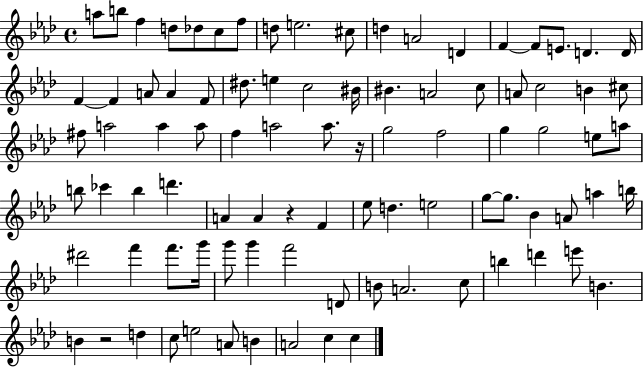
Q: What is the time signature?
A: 4/4